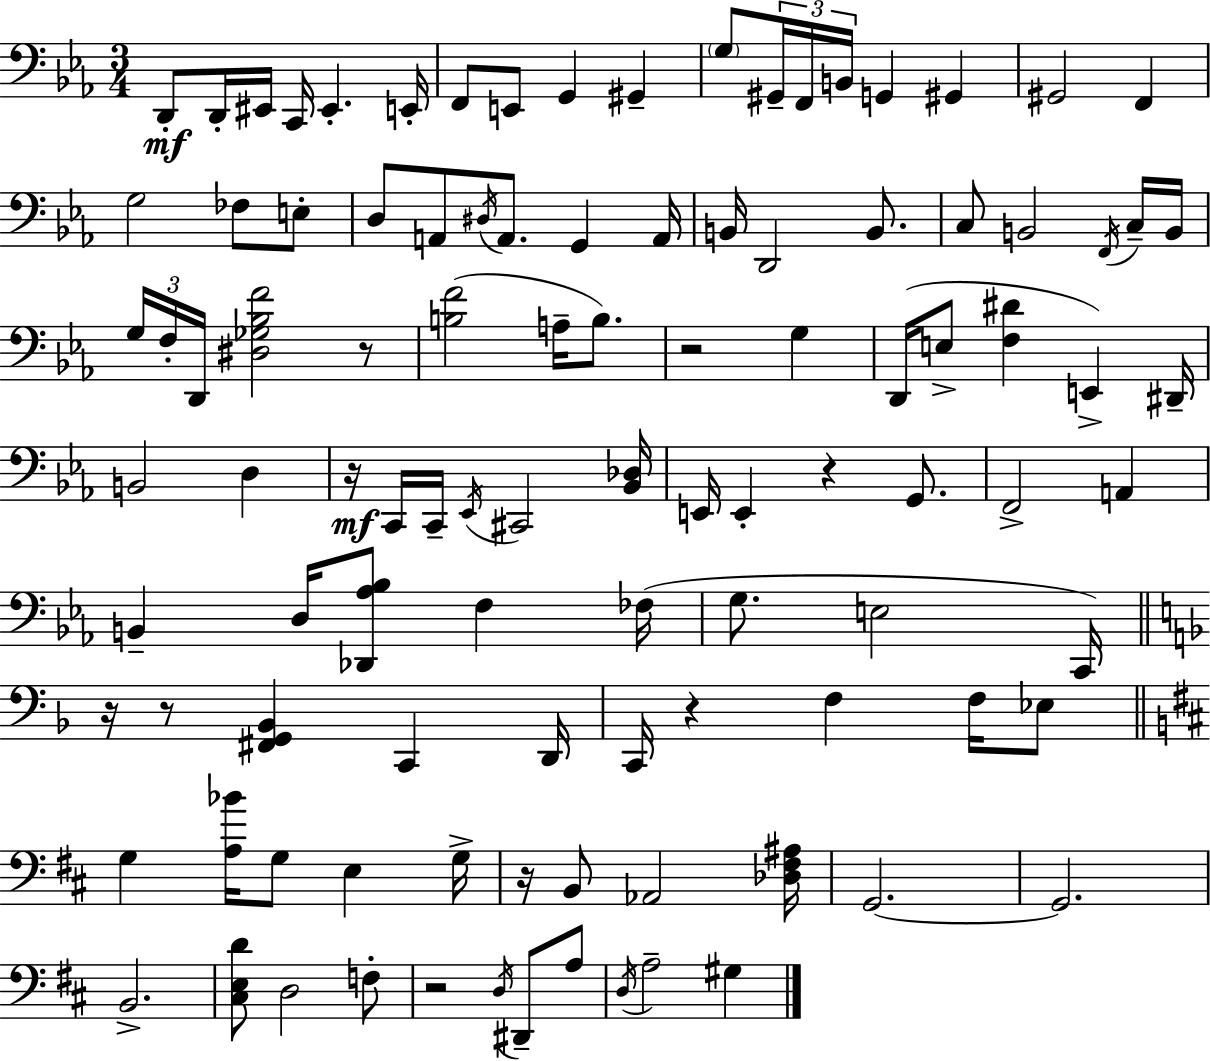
D2/e D2/s E#2/s C2/s E#2/q. E2/s F2/e E2/e G2/q G#2/q G3/e 3(G#2/s F2/s B2/s) G2/q G#2/q G#2/h F2/q G3/h Fb3/e E3/e D3/e A2/e {D#3/s} A2/e. G2/q A2/s B2/s D2/h B2/e. C3/e B2/h {F2/s} C3/s B2/s 3(G3/s F3/s D2/s) [D#3,Gb3,Bb3,F4]/h R/e [B3,F4]/h A3/s B3/e. R/h G3/q D2/s E3/e [F3,D#4]/q E2/q D#2/s B2/h D3/q R/s C2/s C2/s {Eb2/s} C#2/h [Bb2,Db3]/s E2/s E2/q R/q G2/e. F2/h A2/q B2/q D3/s [Db2,Ab3,Bb3]/e F3/q Fb3/s G3/e. E3/h C2/s R/s R/e [F#2,G2,Bb2]/q C2/q D2/s C2/s R/q F3/q F3/s Eb3/e G3/q [A3,Bb4]/s G3/e E3/q G3/s R/s B2/e Ab2/h [Db3,F#3,A#3]/s G2/h. G2/h. B2/h. [C#3,E3,D4]/e D3/h F3/e R/h {D3/s} D#2/e A3/e {D3/s} A3/h G#3/q